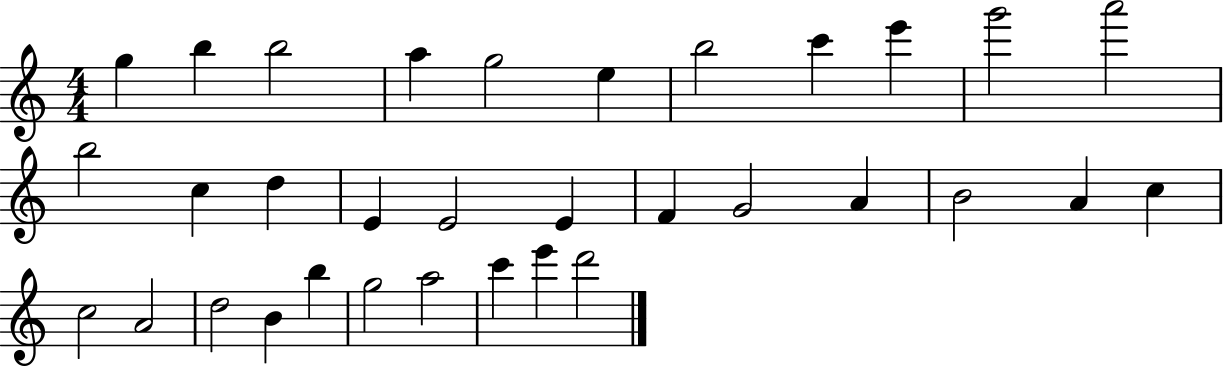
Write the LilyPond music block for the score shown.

{
  \clef treble
  \numericTimeSignature
  \time 4/4
  \key c \major
  g''4 b''4 b''2 | a''4 g''2 e''4 | b''2 c'''4 e'''4 | g'''2 a'''2 | \break b''2 c''4 d''4 | e'4 e'2 e'4 | f'4 g'2 a'4 | b'2 a'4 c''4 | \break c''2 a'2 | d''2 b'4 b''4 | g''2 a''2 | c'''4 e'''4 d'''2 | \break \bar "|."
}